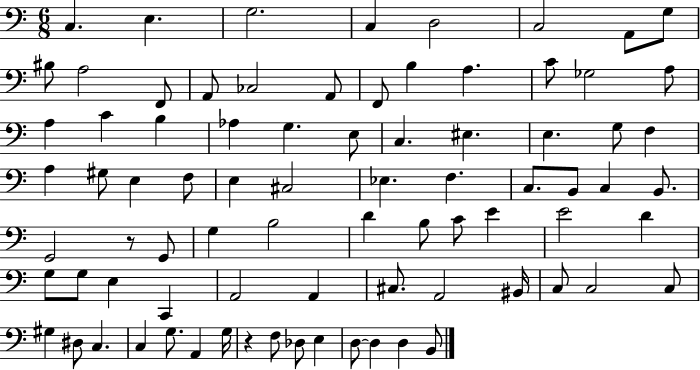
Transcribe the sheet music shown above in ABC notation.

X:1
T:
M:6/8
L:1/8
K:C clef=bass
C,3 E,3 | G,6 | C,2 D,4 | C,4 A,, G, |
^B, A,4 F,, | A,, _C,4 A,, | F,, B,2 A,3 | C _G,4 A, |
A,2 C2 B,2 | _A,2 G,3 E, | C,3 ^E,3 | E,3 G, F,2 |
A,2 ^G, E,2 F, | E,2 ^C,4 | _E,3 F,3 | C,3/2 B,, C,2 B,,3/2 |
G,,4 z G,, | G,2 B,4 | D2 B, C E2 | E4 D2 |
G, G, E,2 C,,2 | A,,4 A,,2 | ^C,3/2 A,,4 ^B,,/2 | C, C,4 C, |
^G,2 ^D, C,3 | C,2 G,3/2 A,,2 G,/2 | z2 F, _D, E,2 | D,- D,2 D,2 B,, |]